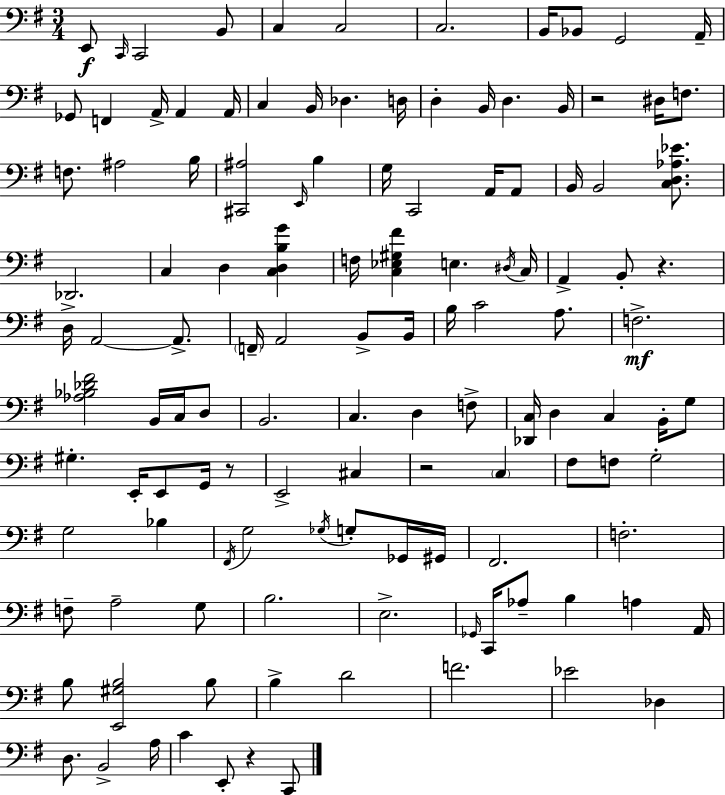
X:1
T:
M:3/4
L:1/8
K:G clef=bass
!f!E,, {C,,/2} C,,4 B,, | C,2 C,4 | C,6 | B,,/2 _B,, G,,4 !tenuto!A,,/2 |
_G,, =F,,2 !accent!A,,/2 A,,2 A,,/2 | C,2 B,,/2 _D,3 =D,/2 | .D,2 B,,/2 D,3 B,,/2 | z4 ^D,/2 =F,3/2 |
=F,3/2 ^A,4 B,/2 | [^C,,^A,]4 {E,,/2} B,2 | G,/2 C,,4 A,,/2 A,, | B,,/2 B,,4 [C,D,_A,_E]3/2 |
_D,,6 | C,2 D,2 [C,D,B,G]2 | =F,/2 [C,_E,^G,^F]2 =E,3 {/^D,/2} C,/2 | !accent!A,,2 .B,, z3 |
!accent!D,/2 A,,4- !accent!A,,3/2 | !tenuto!=F,,/2 A,,4 !accent!B,, B,,/2 | B,/2 C4 A,3/2 | !mf!!accent!=F,6 |
[_A,_B,_DF]4 =B,,/2 C,/2 =D, | B,,6 | C,3 D,2 !accent!=F, | [_D,,C,]/2 =D,2 C,2 .B,,/2 G, |
.^G,3 .E,,/2 E,, =G,,/2 z | !accent!E,,4 ^C,2 | z4 C,2 | F, =F, .G,4 |
G,4 _B,2 | {/F,,/2} G,4 {/_G,/2} .=G, _G,,/2 ^G,,/2 | F,,6 | .=F,6 |
!tenuto!=F, !tenuto!A,4 G, | B,6 | !accent!E,6 | {_G,,/2} C,,/2 !tenuto!_A, B,2 =A,2 =A,,/2 |
B, [E,,^G,B,]4 B, | !accent!B,2 D4 | =F6 | _E4 _D,2 |
D,3/2 !accent!B,,4 A,/2 | C2 .E,, z2 C,, |]